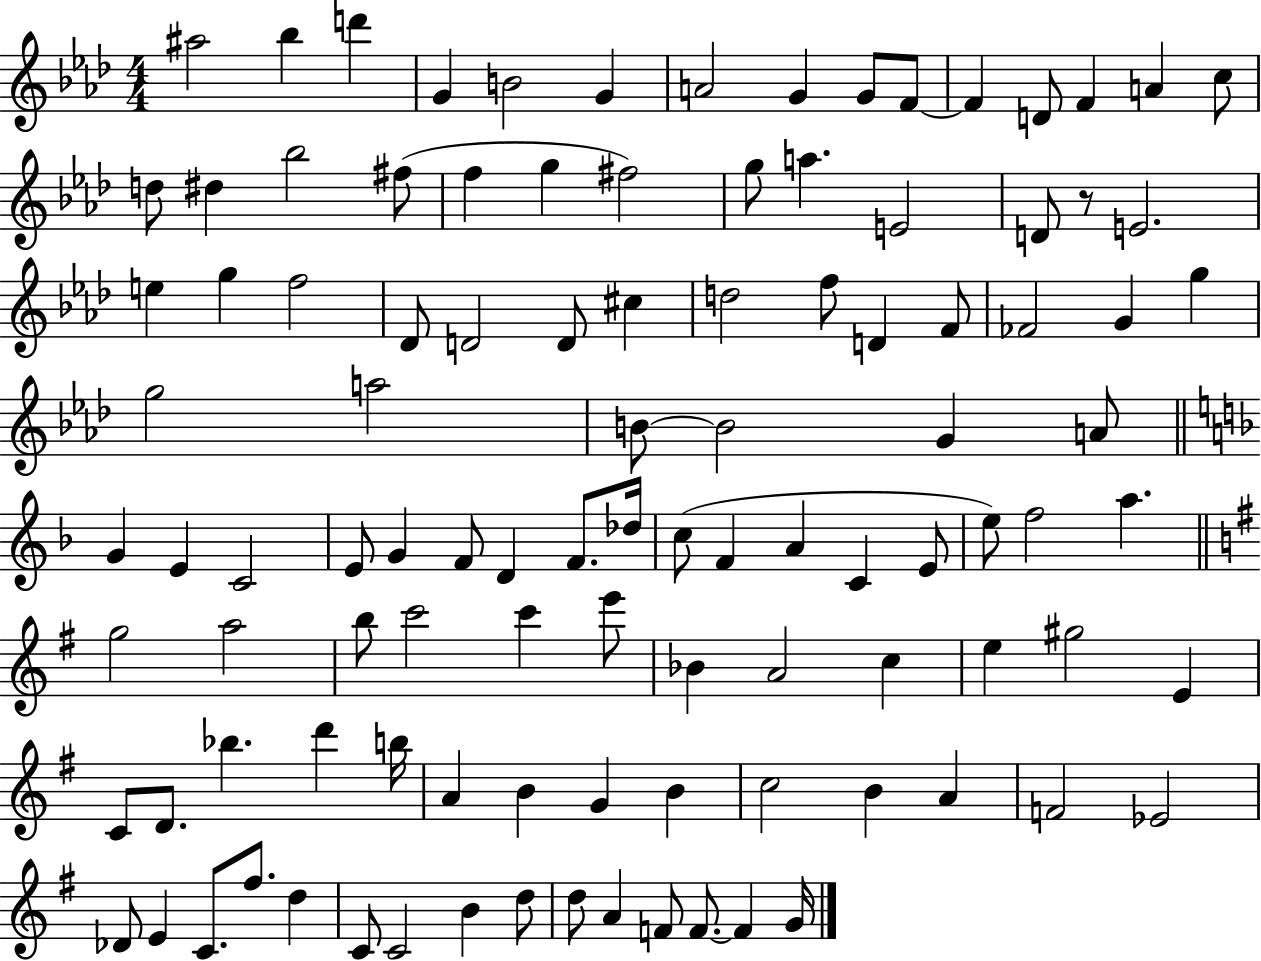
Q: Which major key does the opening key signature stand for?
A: Ab major